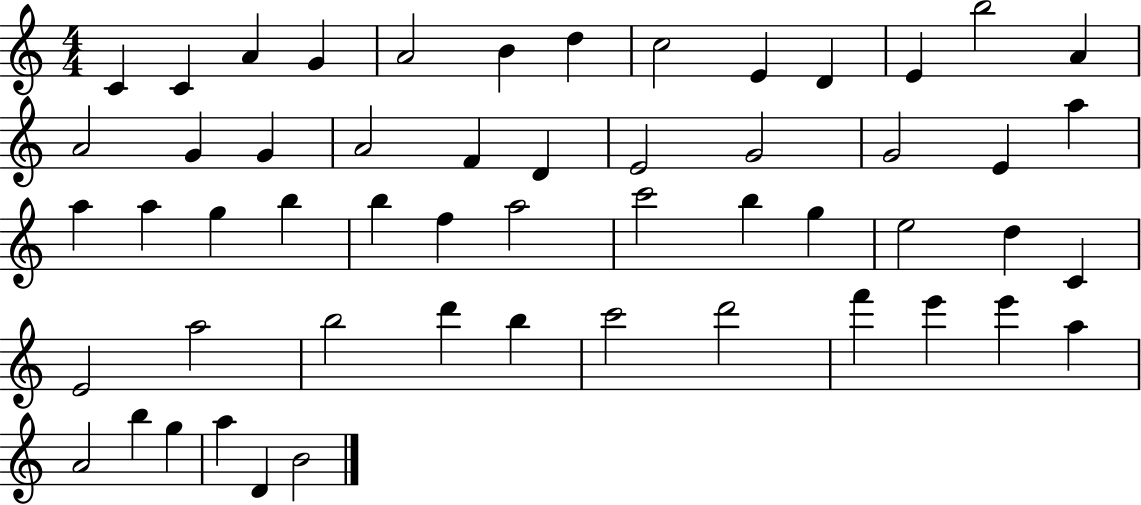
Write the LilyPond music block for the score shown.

{
  \clef treble
  \numericTimeSignature
  \time 4/4
  \key c \major
  c'4 c'4 a'4 g'4 | a'2 b'4 d''4 | c''2 e'4 d'4 | e'4 b''2 a'4 | \break a'2 g'4 g'4 | a'2 f'4 d'4 | e'2 g'2 | g'2 e'4 a''4 | \break a''4 a''4 g''4 b''4 | b''4 f''4 a''2 | c'''2 b''4 g''4 | e''2 d''4 c'4 | \break e'2 a''2 | b''2 d'''4 b''4 | c'''2 d'''2 | f'''4 e'''4 e'''4 a''4 | \break a'2 b''4 g''4 | a''4 d'4 b'2 | \bar "|."
}